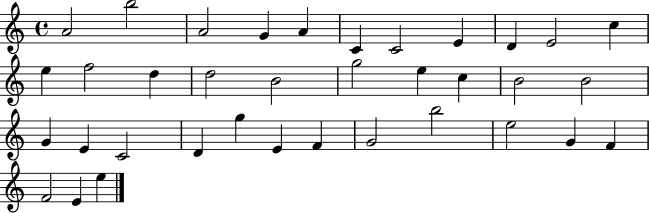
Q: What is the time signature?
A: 4/4